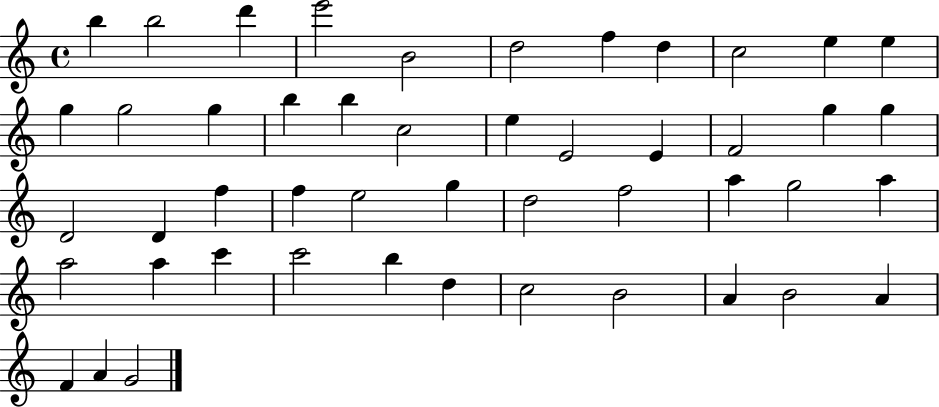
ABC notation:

X:1
T:
M:C
L:1/8
K:C
b2 b4 d'2 | e'4 B4 | d4 f2 d2 | c4 e2 e2 |
g2 g4 g2 | b2 b2 c4 | e2 E4 E2 | F4 g2 g2 |
D4 D2 f2 | f2 e4 g2 | d4 f4 | a2 g4 a2 |
a4 a2 c'2 | c'4 b2 d2 | c4 B4 | A2 B4 A2 |
F2 A2 G4 |]